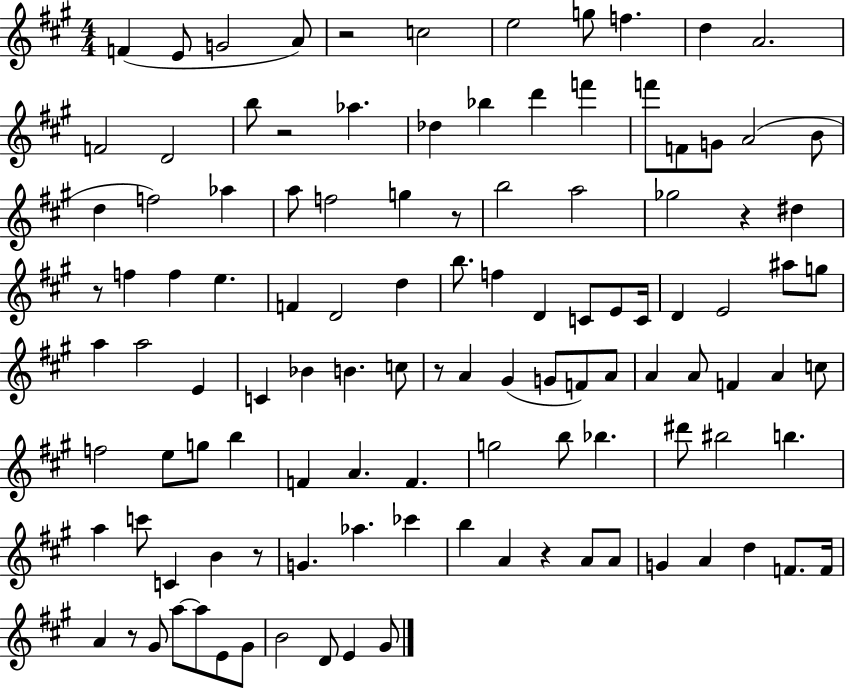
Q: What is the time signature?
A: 4/4